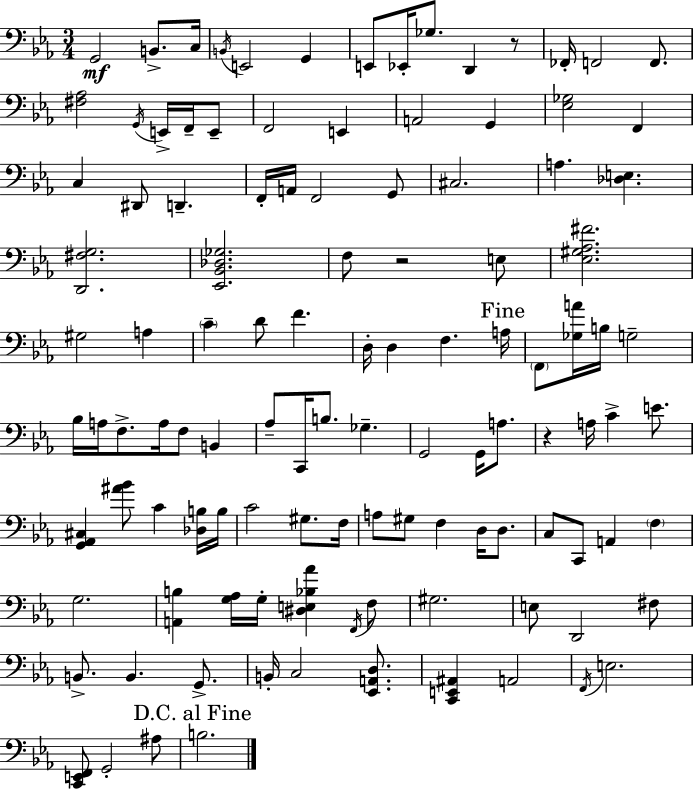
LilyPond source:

{
  \clef bass
  \numericTimeSignature
  \time 3/4
  \key ees \major
  g,2\mf b,8.-> c16 | \acciaccatura { b,16 } e,2 g,4 | e,8 ees,16-. ges8. d,4 r8 | fes,16-. f,2 f,8. | \break <fis aes>2 \acciaccatura { g,16 } e,16-> f,16-- e,8-- | f,2 e,4 | a,2 g,4 | <ees ges>2 f,4 | \break c4 dis,8 d,4.-- | f,16-. a,16 f,2 g,8 | cis2. | a4. <des e>4. | \break <d, fis g>2. | <ees, bes, des ges>2. | f8 r2 e8 | <ees gis aes fis'>2. | \break gis2 a4 | \parenthesize c'4-- d'8 f'4. | d16-. d4 f4. a16 | \once \override Score.RehearsalMark.break-visibility = #begin-of-line-invisible \once \override Score.RehearsalMark.self-alignment-X = #RIGHT \mark "Fine" \parenthesize f,8 <ges a'>16 b16 g2-- | \break bes16 a16 f8.-> a16 f8 b,4 | aes8-- c,16 b8. ges4.-- | g,2 g,16 a8. | r4 a16 c'4-> e'8. | \break <g, aes, cis>4 <ais' bes'>8 c'4 <des b>16 b16 | c'2 gis8. f16 | a8 gis8 f4 d16 d8. | c8 c,8 a,4 \parenthesize f4 | \break g2. | <a, b>4 <g aes>16 g16-. <dis e bes aes'>4 \acciaccatura { f,16 } f8 | gis2. | e8 d,2 fis8 | \break b,8.-> b,4. g,8.-> | b,16-. c2 <ees, a, d>8. | <c, e, ais,>4 a,2 | \acciaccatura { f,16 } e2. | \break <c, e, f,>8 g,2-. ais8 | b2. | \once \override Score.RehearsalMark.break-visibility = #begin-of-line-invisible \once \override Score.RehearsalMark.self-alignment-X = #RIGHT \mark "D.C. al Fine" \bar "|."
}